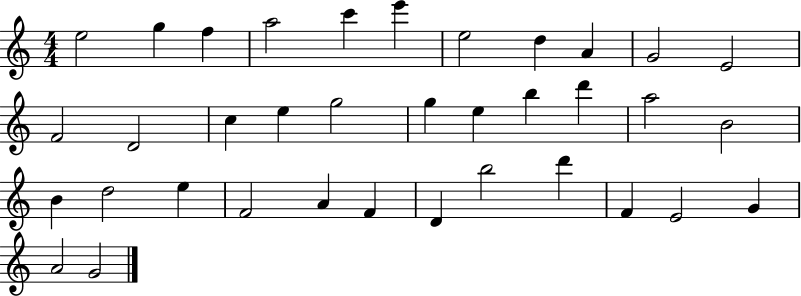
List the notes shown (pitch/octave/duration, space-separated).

E5/h G5/q F5/q A5/h C6/q E6/q E5/h D5/q A4/q G4/h E4/h F4/h D4/h C5/q E5/q G5/h G5/q E5/q B5/q D6/q A5/h B4/h B4/q D5/h E5/q F4/h A4/q F4/q D4/q B5/h D6/q F4/q E4/h G4/q A4/h G4/h